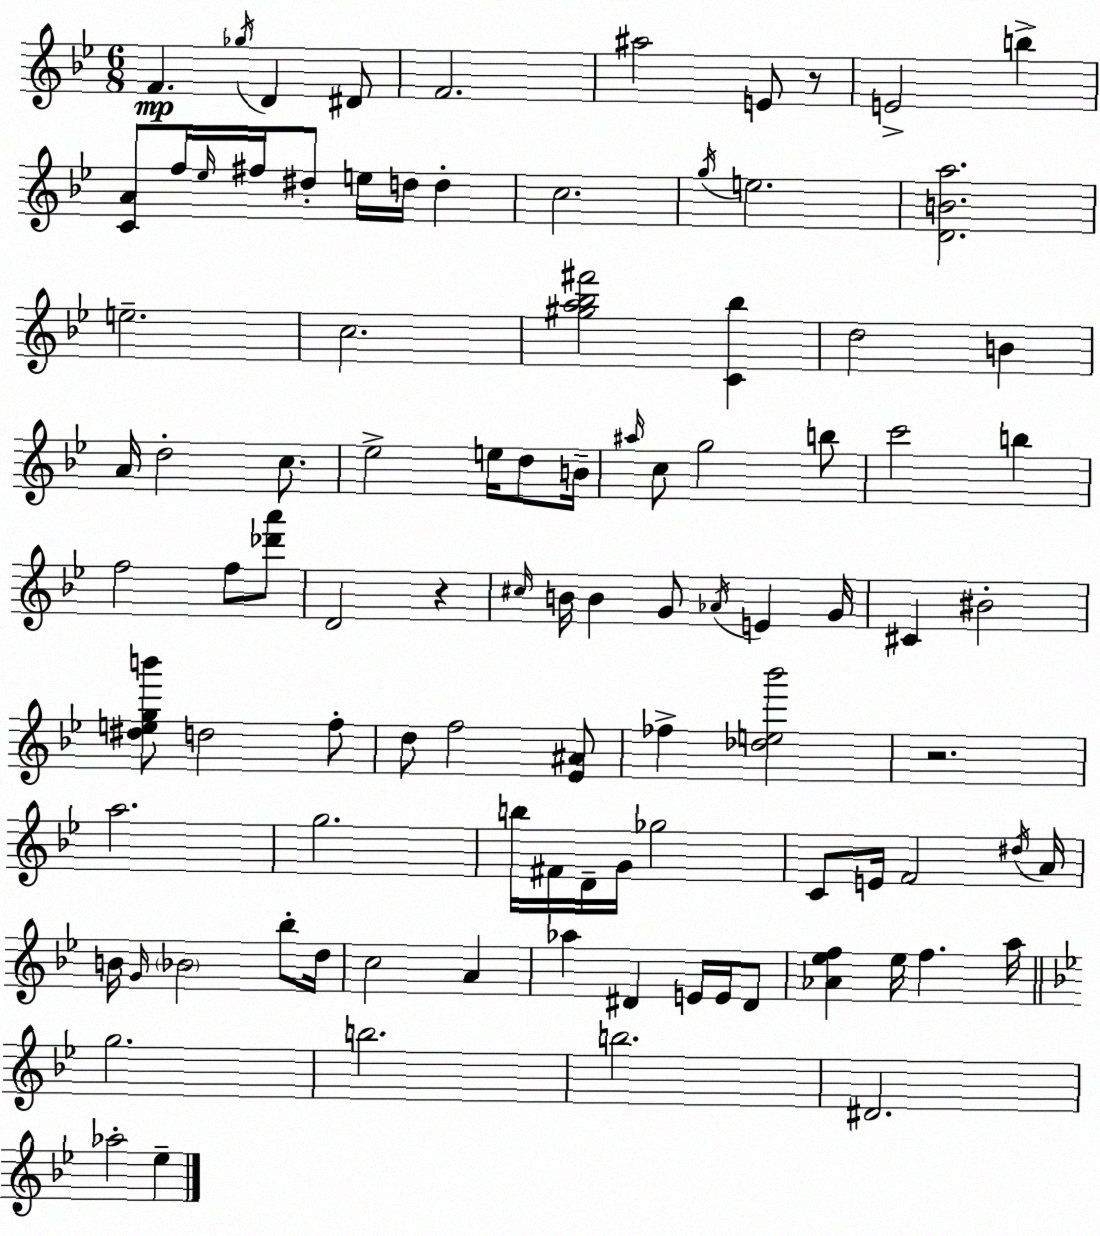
X:1
T:
M:6/8
L:1/8
K:Bb
!mp!F3 {/_g/2} D2 ^D | F6 | ^a4 =E z | !accent!=E4 !accent!=b2 |
[CA] f/2 {e/2} ^f/2 .^d =e/2 =d/2 .=d2 | c6 | {/g/2} =e6 | [D=Ba]6 |
!tenuto!=e6 | c6 | [^gab^f']4 [Cb]2 | d4 =B2 |
A/2 .d4 c3/2 | !accent!e4 =e/2 d !tenuto!=B/2 | {^a/2} c g4 =b | c'4 =b2 |
f4 f [_d'a'] | D4 z2 | {^c/2} =B/2 =B2 G {/_A/2} =E2 G/2 | ^C2 .^B4 |
[^d=eg=b'] =d4 .f | d f4 [E^A] | !accent!_f2 [_d=eb']4 | z6 |
a6 | g6 | =b/2 ^F/2 !tenuto!D/2 G/2 _g4 | C =E/2 F4 {/^d/2} A/2 |
=B/2 {G/2} _B4 ._b d/2 | c4 A2 | _a2 ^D2 =E/2 =E/2 ^D | [_Aef]2 e/2 f3 =a/2 ||
K:Bb
g6 | =b6 | =b6 | ^D6 |
._a4 !tenuto!e2 |]